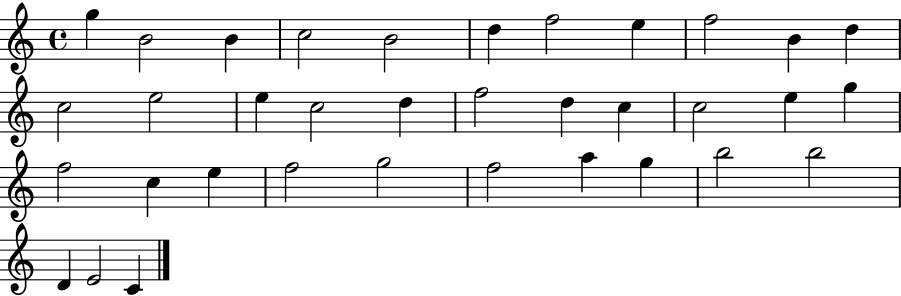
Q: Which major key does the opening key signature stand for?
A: C major